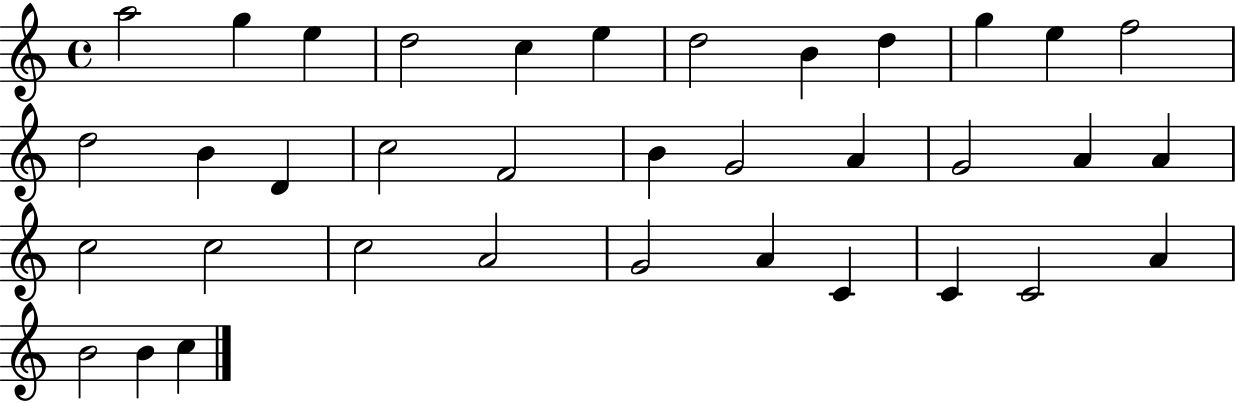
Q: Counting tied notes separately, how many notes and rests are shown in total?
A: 36